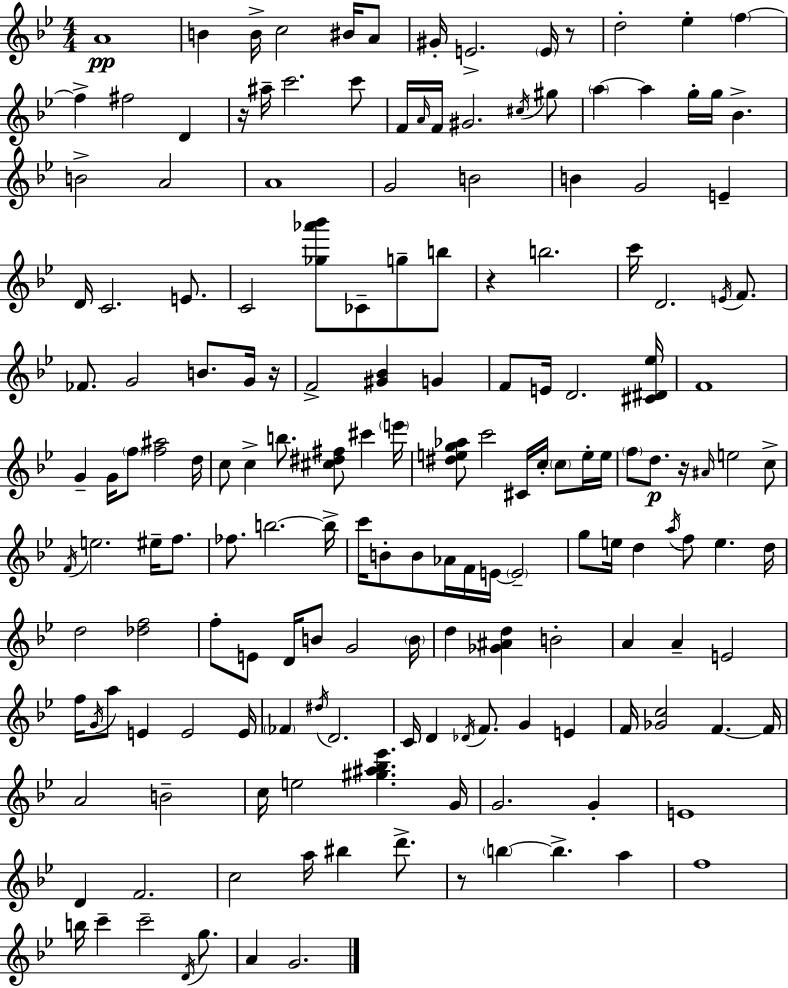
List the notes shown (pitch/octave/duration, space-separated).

A4/w B4/q B4/s C5/h B#4/s A4/e G#4/s E4/h. E4/s R/e D5/h Eb5/q F5/q F5/q F#5/h D4/q R/s A#5/s C6/h. C6/e F4/s {A4/s} F4/s G#4/h. {C#5/s} G#5/e A5/q A5/q G5/s G5/s Bb4/q. B4/h A4/h A4/w G4/h B4/h B4/q G4/h E4/q D4/s C4/h. E4/e. C4/h [Gb5,Ab6,Bb6]/e Cb4/e G5/e B5/e R/q B5/h. C6/s D4/h. {E4/s} F4/e. Fb4/e. G4/h B4/e. G4/s R/s F4/h [G#4,Bb4]/q G4/q F4/e E4/s D4/h. [C#4,D#4,Eb5]/s F4/w G4/q G4/s F5/e [F5,A#5]/h D5/s C5/e C5/q B5/e. [C#5,D#5,F#5]/e C#6/q E6/s [D#5,E5,G5,Ab5]/e C6/h C#4/s C5/s C5/e E5/s E5/s F5/e D5/e. R/s {A#4/s} E5/h C5/e {F4/s} E5/h. E#5/s F5/e. Fb5/e. B5/h. B5/s C6/s B4/e B4/e Ab4/s F4/s E4/s E4/h G5/e E5/s D5/q {A5/s} F5/e E5/q. D5/s D5/h [Db5,F5]/h F5/e E4/e D4/s B4/e G4/h B4/s D5/q [Gb4,A#4,D5]/q B4/h A4/q A4/q E4/h F5/s {G4/s} A5/e E4/q E4/h E4/s Fb4/q {D#5/s} D4/h. C4/s D4/q {Db4/s} F4/e. G4/q E4/q F4/s [Gb4,C5]/h F4/q. F4/s A4/h B4/h C5/s E5/h [G#5,A#5,Bb5,Eb6]/q. G4/s G4/h. G4/q E4/w D4/q F4/h. C5/h A5/s B#5/q D6/e. R/e B5/q B5/q. A5/q F5/w B5/s C6/q C6/h {D4/s} G5/e. A4/q G4/h.